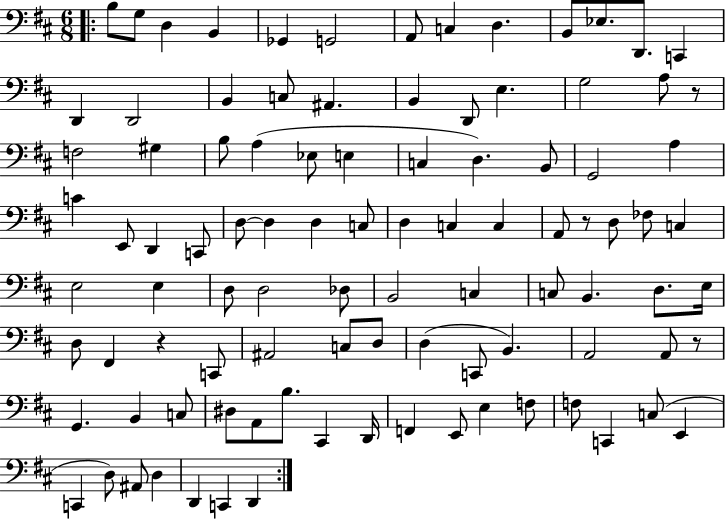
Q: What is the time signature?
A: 6/8